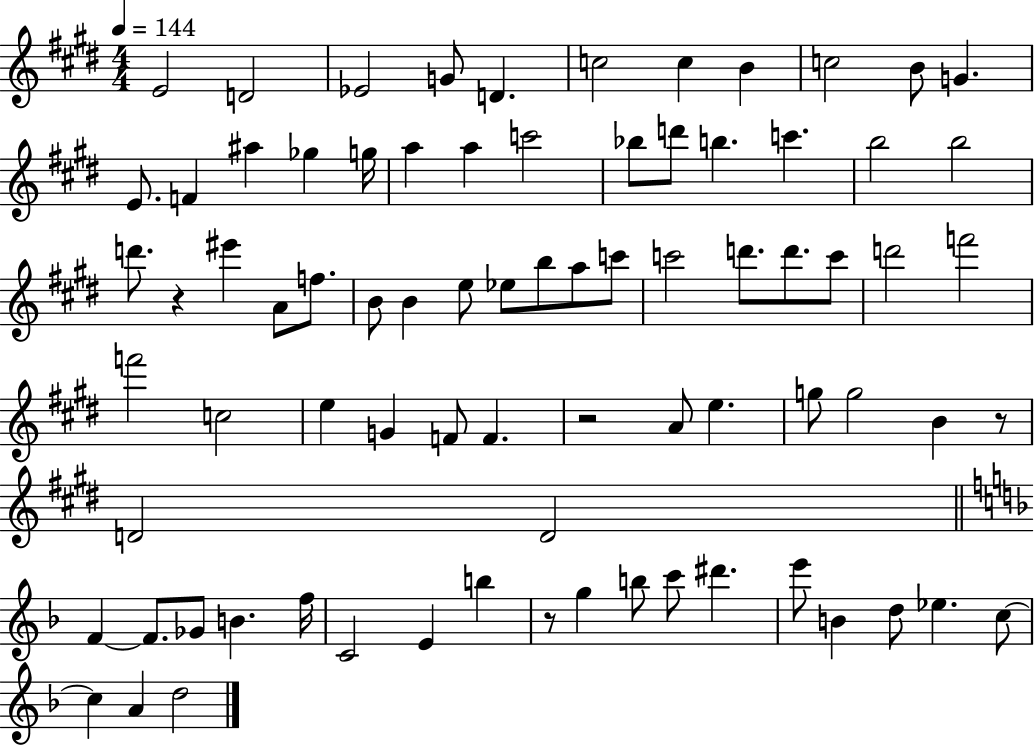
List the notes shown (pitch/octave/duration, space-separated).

E4/h D4/h Eb4/h G4/e D4/q. C5/h C5/q B4/q C5/h B4/e G4/q. E4/e. F4/q A#5/q Gb5/q G5/s A5/q A5/q C6/h Bb5/e D6/e B5/q. C6/q. B5/h B5/h D6/e. R/q E#6/q A4/e F5/e. B4/e B4/q E5/e Eb5/e B5/e A5/e C6/e C6/h D6/e. D6/e. C6/e D6/h F6/h F6/h C5/h E5/q G4/q F4/e F4/q. R/h A4/e E5/q. G5/e G5/h B4/q R/e D4/h D4/h F4/q F4/e. Gb4/e B4/q. F5/s C4/h E4/q B5/q R/e G5/q B5/e C6/e D#6/q. E6/e B4/q D5/e Eb5/q. C5/e C5/q A4/q D5/h